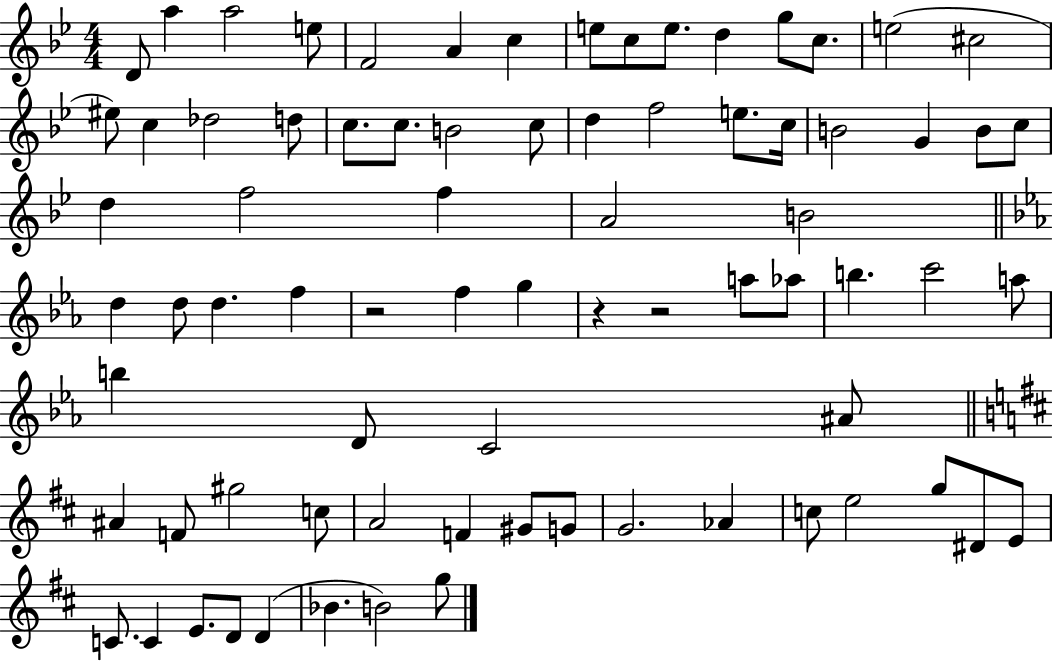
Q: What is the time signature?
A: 4/4